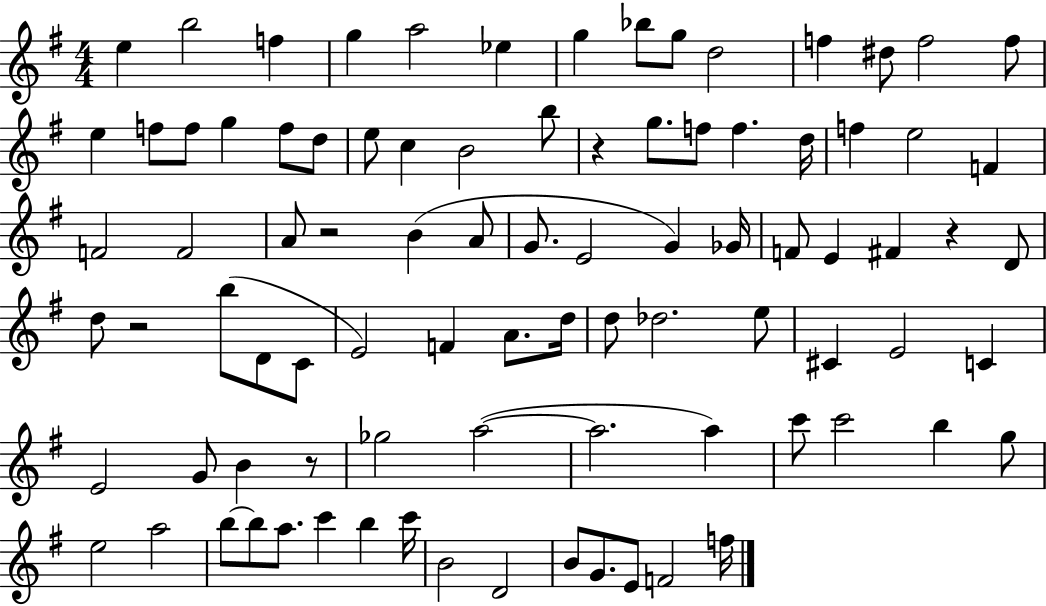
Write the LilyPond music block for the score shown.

{
  \clef treble
  \numericTimeSignature
  \time 4/4
  \key g \major
  e''4 b''2 f''4 | g''4 a''2 ees''4 | g''4 bes''8 g''8 d''2 | f''4 dis''8 f''2 f''8 | \break e''4 f''8 f''8 g''4 f''8 d''8 | e''8 c''4 b'2 b''8 | r4 g''8. f''8 f''4. d''16 | f''4 e''2 f'4 | \break f'2 f'2 | a'8 r2 b'4( a'8 | g'8. e'2 g'4) ges'16 | f'8 e'4 fis'4 r4 d'8 | \break d''8 r2 b''8( d'8 c'8 | e'2) f'4 a'8. d''16 | d''8 des''2. e''8 | cis'4 e'2 c'4 | \break e'2 g'8 b'4 r8 | ges''2 a''2~( | a''2. a''4) | c'''8 c'''2 b''4 g''8 | \break e''2 a''2 | b''8~ b''8 a''8. c'''4 b''4 c'''16 | b'2 d'2 | b'8 g'8. e'8 f'2 f''16 | \break \bar "|."
}